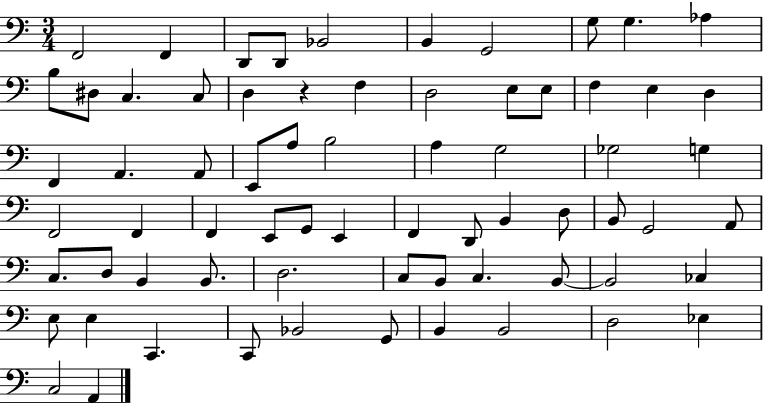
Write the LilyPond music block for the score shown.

{
  \clef bass
  \numericTimeSignature
  \time 3/4
  \key c \major
  f,2 f,4 | d,8 d,8 bes,2 | b,4 g,2 | g8 g4. aes4 | \break b8 dis8 c4. c8 | d4 r4 f4 | d2 e8 e8 | f4 e4 d4 | \break f,4 a,4. a,8 | e,8 a8 b2 | a4 g2 | ges2 g4 | \break f,2 f,4 | f,4 e,8 g,8 e,4 | f,4 d,8 b,4 d8 | b,8 g,2 a,8 | \break c8. d8 b,4 b,8. | d2. | c8 b,8 c4. b,8~ | b,2 ces4 | \break e8 e4 c,4. | c,8 bes,2 g,8 | b,4 b,2 | d2 ees4 | \break c2 a,4 | \bar "|."
}